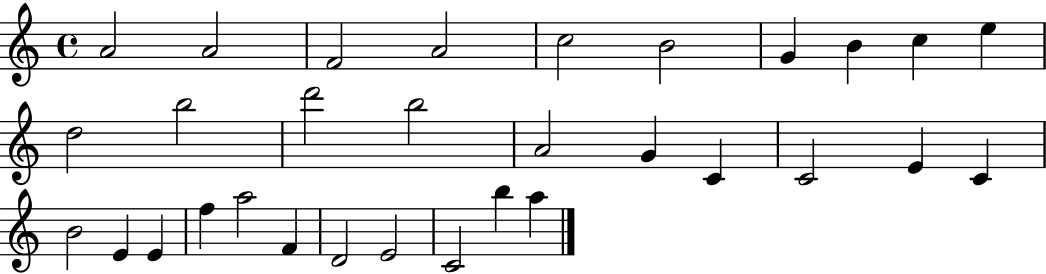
{
  \clef treble
  \time 4/4
  \defaultTimeSignature
  \key c \major
  a'2 a'2 | f'2 a'2 | c''2 b'2 | g'4 b'4 c''4 e''4 | \break d''2 b''2 | d'''2 b''2 | a'2 g'4 c'4 | c'2 e'4 c'4 | \break b'2 e'4 e'4 | f''4 a''2 f'4 | d'2 e'2 | c'2 b''4 a''4 | \break \bar "|."
}